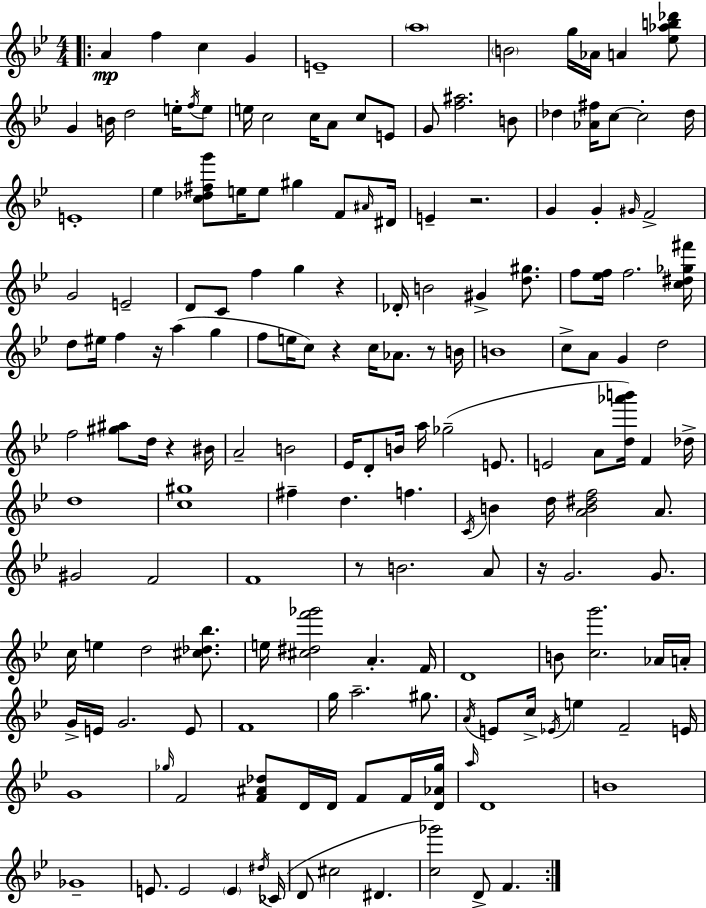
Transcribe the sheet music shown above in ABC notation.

X:1
T:
M:4/4
L:1/8
K:Gm
|: !mp!A2 f2 c2 G2 | !tenuto!=E8 | a8 | =B4 g/2 _A/2 =A2 [e_a=b_d'] |
G2 =B/2 d4 .=e/2 {/f/2} =e | =e/2 c4 c/2 A c =E | G [f^a]6 =B | _d2 [_A^f]/2 c- .c4 _d/2 |
.=E8 | e2 [c_d^fg'] =e/2 =e ^g2 =F {^A/2} ^D/2 | !tenuto!=E2 z6 | G2 .G2 {^G/2} !accent!F4 |
G4 !tenuto!=E4 | D C f2 g2 z2 | ._D/2 =B4 !accent!^G2 [=d^g]3/2 | f [ef]/2 f6 [c^d_g^f']/2 |
d ^e/2 f2 z/2 (a2 g2 | f =e/2 c) z2 c/2 _A3/2 z =B/2 | =B8 | !accent!c A G2 d4 |
f4 [^g^a] d/2 z2 ^B/2 | !tenuto!A4 =B4 | E/2 .D =B/2 a/2 (!tenuto!_g4 =E3/2 | =E4 A [d_a'=b']/2) F2 !accent!_d/2 |
d8 | [c^g]8 | !tenuto!^f2 d3 =f3 | {/C/2} =B2 d/2 [A=B^df]4 A3/2 |
^G4 F4 | F8 | z =B6 A | z/2 G6 G3/2 |
c/2 =e2 d4 [^c_db]3/2 | =e/2 [^c^df'_g']4 .A3 F/2 | D8 | =B [cg']6 _A/2 .=A/2 |
!accent!G/2 =E/2 G6 =E | F8 | g/2 !tenuto!a6 ^g3/2 | {/A/2} =E !accent!c/2 {/_E/2} =e2 !tenuto!F4 =E/2 |
G8 | {_g/2} F4 [F^A_d] =D/2 =D/2 F F/2 [=D_A_g]/2 | {a/2} D8 | =B8 |
!tenuto!_G8 | =E3/2 =E4 =E2 {/^d/2} (_C/2 | D ^c4 ^D3 | [c_g']4) !accent!D F3 :|